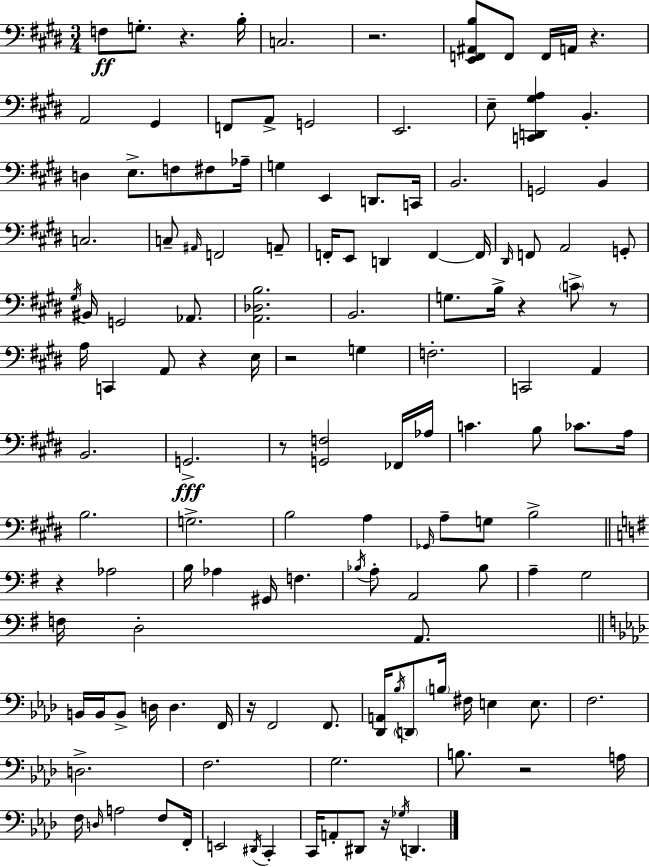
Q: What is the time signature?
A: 3/4